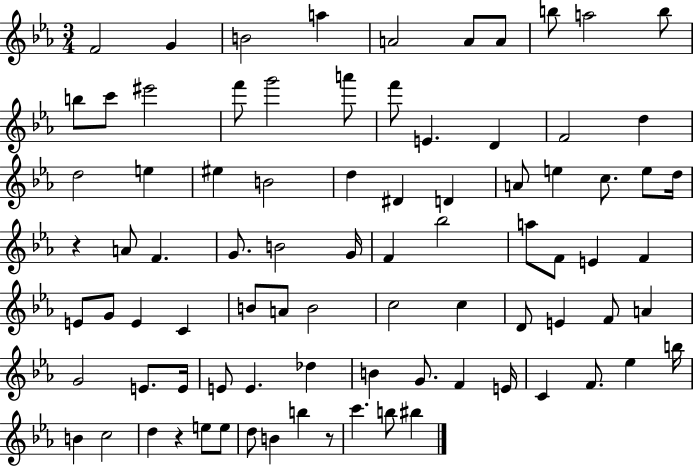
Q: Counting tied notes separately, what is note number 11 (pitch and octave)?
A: B5